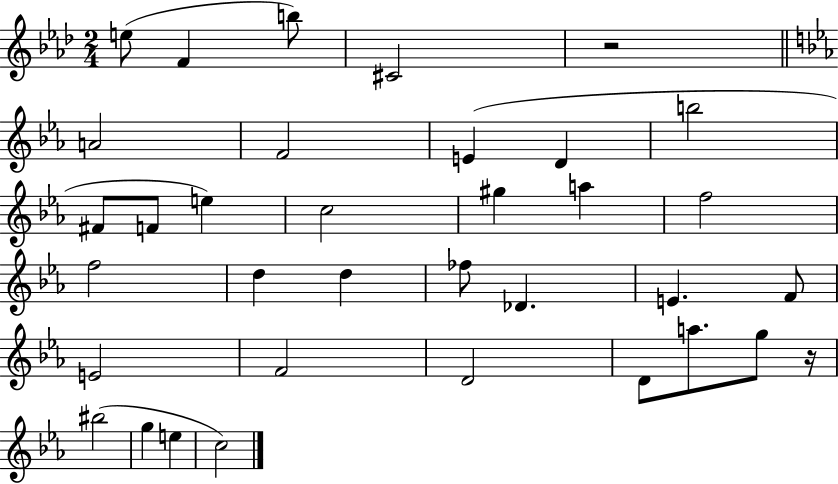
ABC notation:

X:1
T:
M:2/4
L:1/8
K:Ab
(=e F2 =b) | ^C4 | z4 ||
K:Cm
=A4 | F4 | (=E2 D2 | =b4 |
^F =F =e2) | c4 | ^g2 =a2 | f4 |
f4 | d2 d2 | _f _D3 | =E3 F |
=E4 | F4 | D4 | D =a3/2 g z/2 |
(^b4 | g2 =e2 | c4) |]